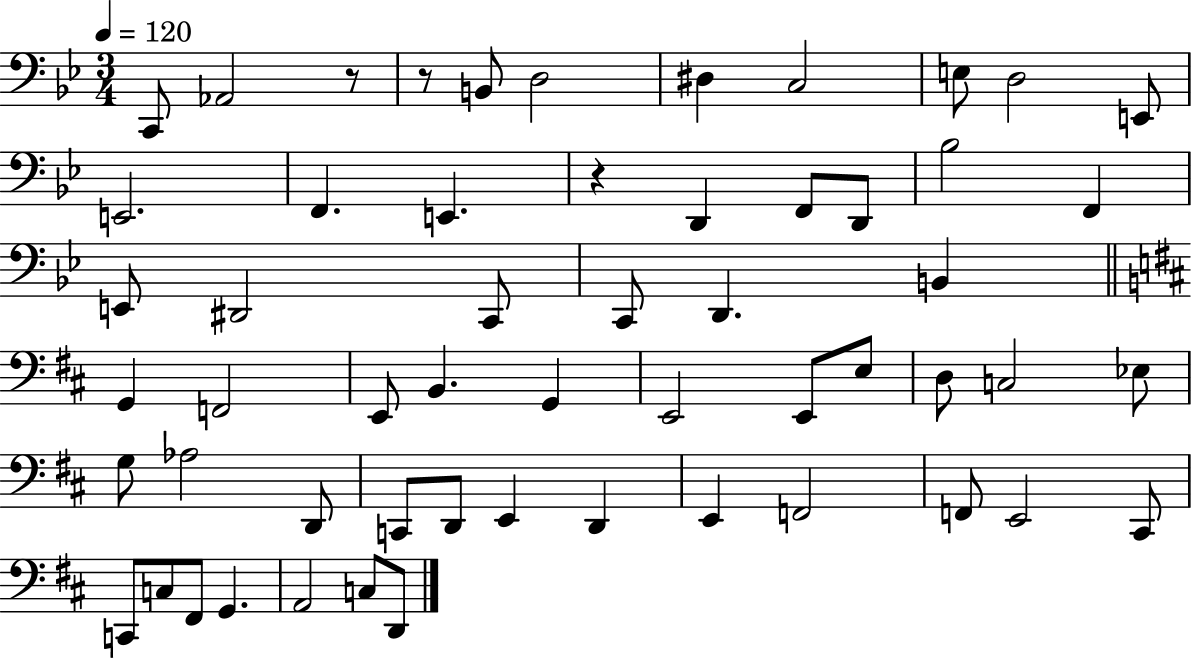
C2/e Ab2/h R/e R/e B2/e D3/h D#3/q C3/h E3/e D3/h E2/e E2/h. F2/q. E2/q. R/q D2/q F2/e D2/e Bb3/h F2/q E2/e D#2/h C2/e C2/e D2/q. B2/q G2/q F2/h E2/e B2/q. G2/q E2/h E2/e E3/e D3/e C3/h Eb3/e G3/e Ab3/h D2/e C2/e D2/e E2/q D2/q E2/q F2/h F2/e E2/h C#2/e C2/e C3/e F#2/e G2/q. A2/h C3/e D2/e